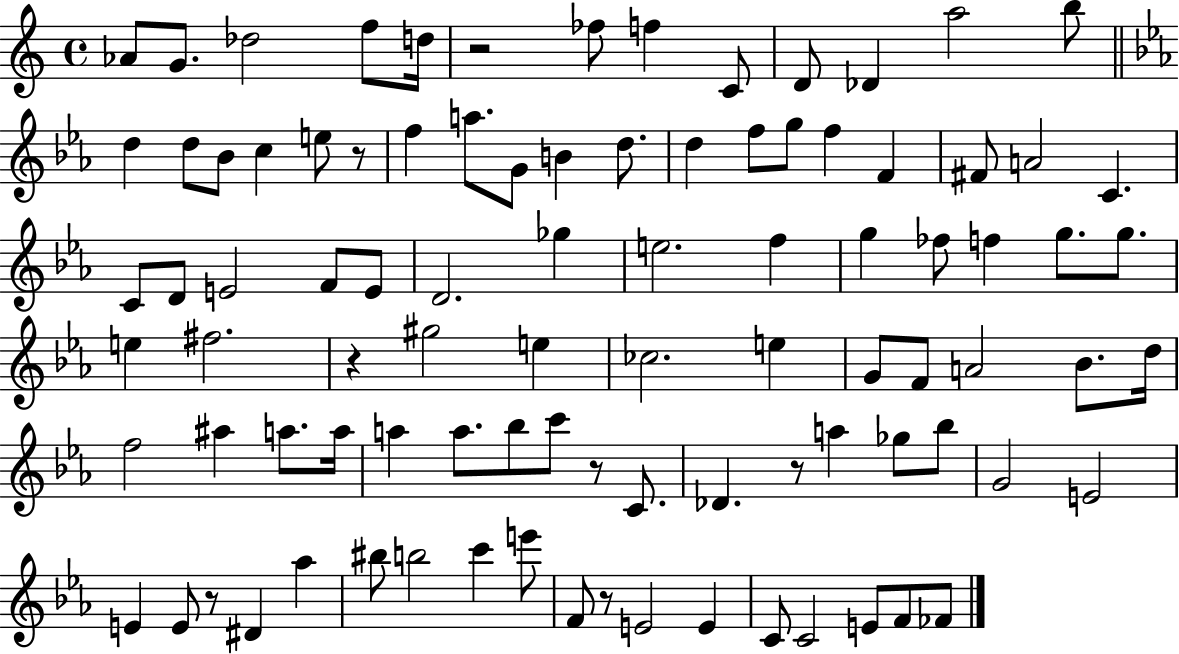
Ab4/e G4/e. Db5/h F5/e D5/s R/h Fb5/e F5/q C4/e D4/e Db4/q A5/h B5/e D5/q D5/e Bb4/e C5/q E5/e R/e F5/q A5/e. G4/e B4/q D5/e. D5/q F5/e G5/e F5/q F4/q F#4/e A4/h C4/q. C4/e D4/e E4/h F4/e E4/e D4/h. Gb5/q E5/h. F5/q G5/q Fb5/e F5/q G5/e. G5/e. E5/q F#5/h. R/q G#5/h E5/q Cb5/h. E5/q G4/e F4/e A4/h Bb4/e. D5/s F5/h A#5/q A5/e. A5/s A5/q A5/e. Bb5/e C6/e R/e C4/e. Db4/q. R/e A5/q Gb5/e Bb5/e G4/h E4/h E4/q E4/e R/e D#4/q Ab5/q B#5/e B5/h C6/q E6/e F4/e R/e E4/h E4/q C4/e C4/h E4/e F4/e Fb4/e